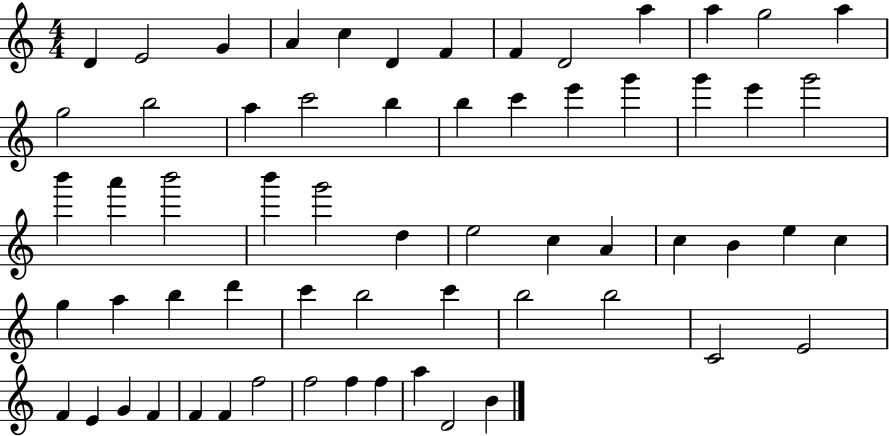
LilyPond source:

{
  \clef treble
  \numericTimeSignature
  \time 4/4
  \key c \major
  d'4 e'2 g'4 | a'4 c''4 d'4 f'4 | f'4 d'2 a''4 | a''4 g''2 a''4 | \break g''2 b''2 | a''4 c'''2 b''4 | b''4 c'''4 e'''4 g'''4 | g'''4 e'''4 g'''2 | \break b'''4 a'''4 b'''2 | b'''4 g'''2 d''4 | e''2 c''4 a'4 | c''4 b'4 e''4 c''4 | \break g''4 a''4 b''4 d'''4 | c'''4 b''2 c'''4 | b''2 b''2 | c'2 e'2 | \break f'4 e'4 g'4 f'4 | f'4 f'4 f''2 | f''2 f''4 f''4 | a''4 d'2 b'4 | \break \bar "|."
}